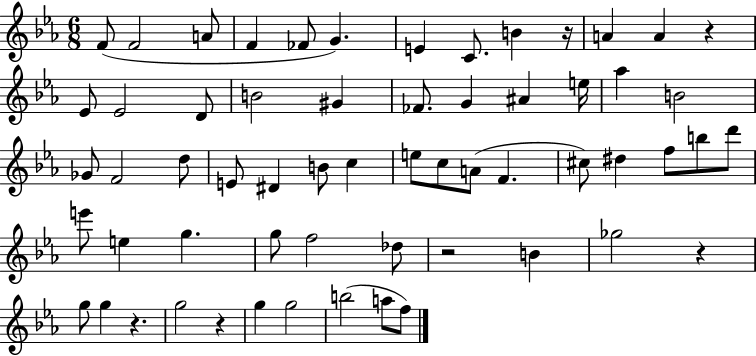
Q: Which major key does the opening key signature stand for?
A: Eb major